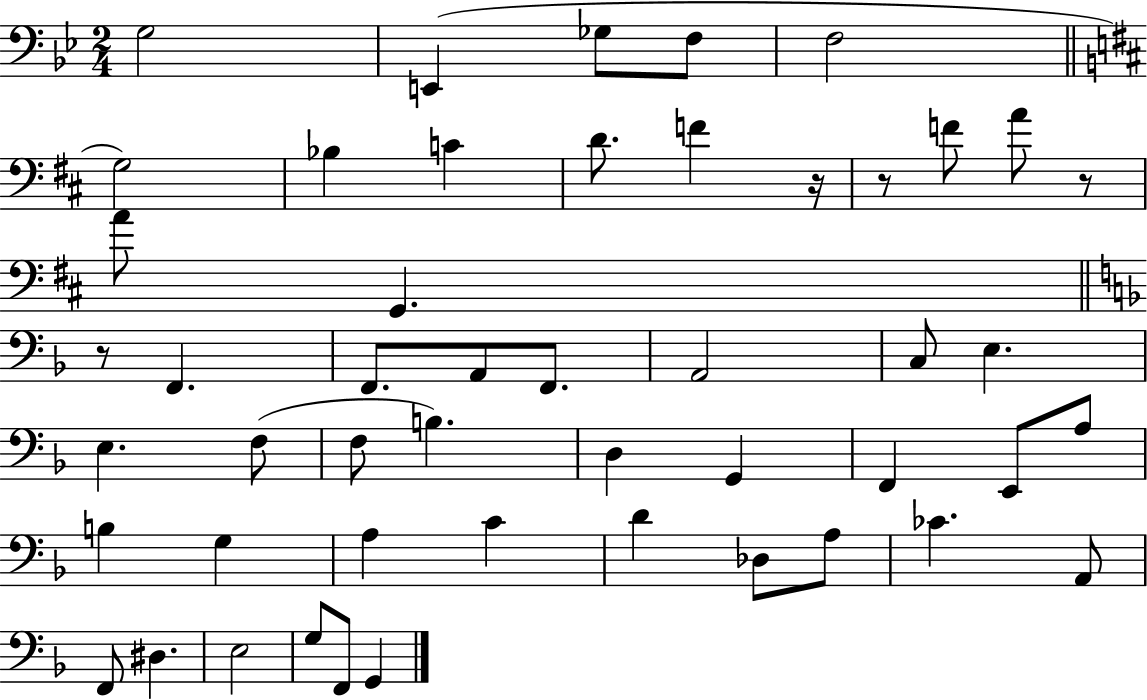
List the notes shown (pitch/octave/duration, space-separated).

G3/h E2/q Gb3/e F3/e F3/h G3/h Bb3/q C4/q D4/e. F4/q R/s R/e F4/e A4/e R/e A4/e G2/q. R/e F2/q. F2/e. A2/e F2/e. A2/h C3/e E3/q. E3/q. F3/e F3/e B3/q. D3/q G2/q F2/q E2/e A3/e B3/q G3/q A3/q C4/q D4/q Db3/e A3/e Cb4/q. A2/e F2/e D#3/q. E3/h G3/e F2/e G2/q